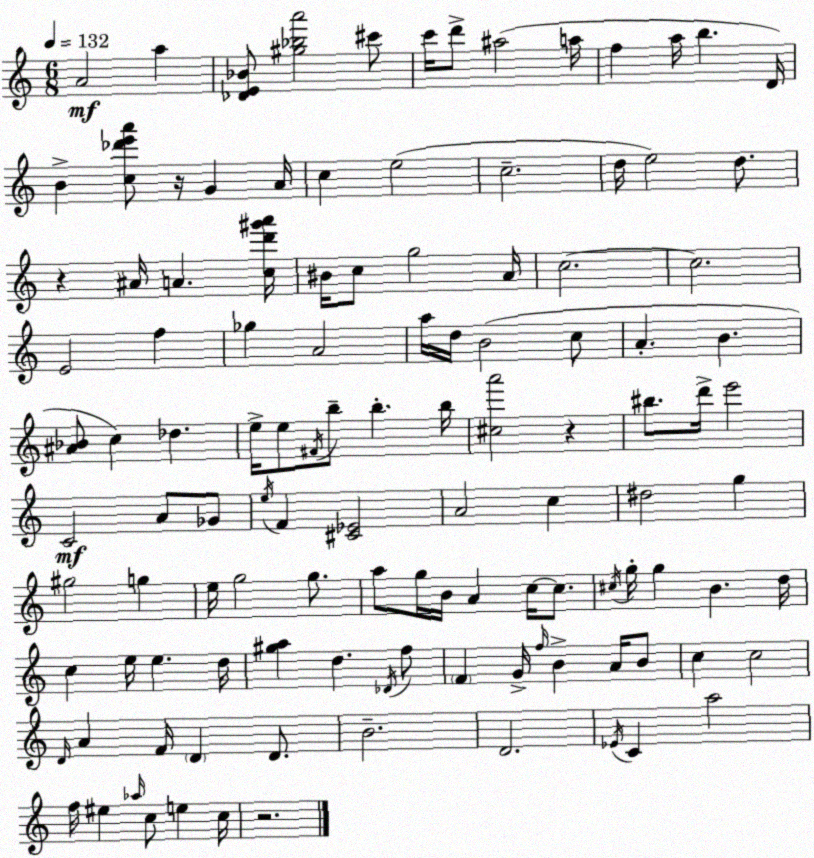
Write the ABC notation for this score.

X:1
T:
M:6/8
L:1/8
Q:1/4=132
K:C
!mf!A4 a2 | [_DE_B] [^g_ba']4 ^c' | c'/2 !accent!d' (^a4 =a/2 | f2 a/2 b3 D/2) |
!accent!B2 [c_d'e'a'] z/2 G2 A/2 | c2 (e4 | !tenuto!c6 | d/2 e4) d3/2 |
z2 ^A/2 =A3 [cd'^g'=a']/2 | ^B/2 c g4 A/2 | c6- | c6 |
E4 f2 | _g2 A4 | a/2 d/2 (B4 c | .A3 B3 |
[^A_B] c2) _d3 | !accent!e/2 e {/^F/2} !tenuto!b .b3 b/2 | [^ca']4 z2 | ^b3/2 !accent!d'/2 e'4 |
!mf!C4 A _G | {/e/2} F2 [^C_E]4 | A4 c2 | ^d4 g2 |
^g4 =g2 | e/2 g4 g3/2 | a g/2 B/2 A2 c/2- c3/2 | {/^c/2} .g/2 g2 B3 d/2 |
c2 e/2 e3 d/2 | [^ga]2 d3 {/_D/2} f | F2 !accent!G/2 {f/2} !accent!B2 A/2 B | c2 c4 |
{D/2} A2 F/2 D2 D3/2 | !tenuto!B6 | D6 | {/_E/2} C2 a4 |
f/2 ^e2 {_a/2} c =e2 c/2 | z6 |]